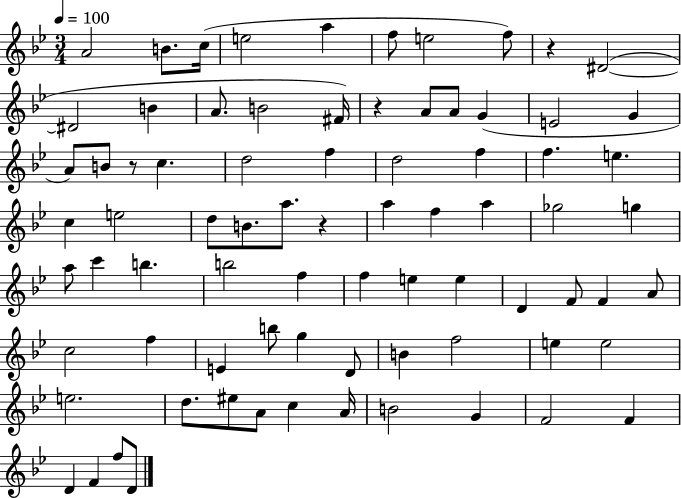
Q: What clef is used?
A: treble